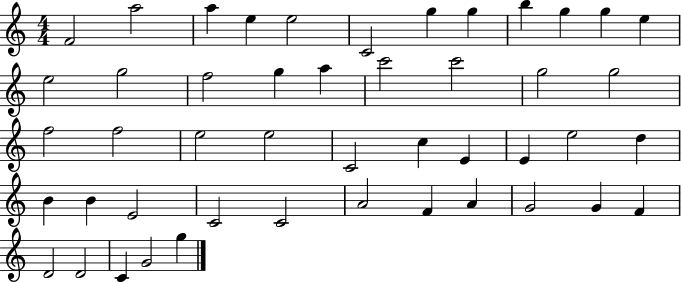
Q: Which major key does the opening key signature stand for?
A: C major